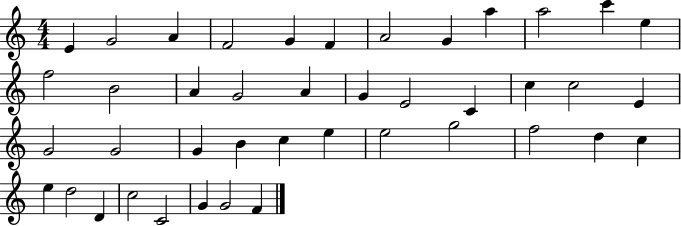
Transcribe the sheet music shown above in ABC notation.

X:1
T:
M:4/4
L:1/8
K:C
E2 G4 A2 | F4 G2 F2 | A4 G2 a2 | a4 c'2 e2 |
f4 B4 | A2 G4 A2 | G2 E4 C2 | c2 c4 E2 |
G4 G4 | G2 B2 c2 e2 | e4 g4 | f4 d2 c2 |
e2 d4 D2 | c4 C4 | G2 G4 F2 |]